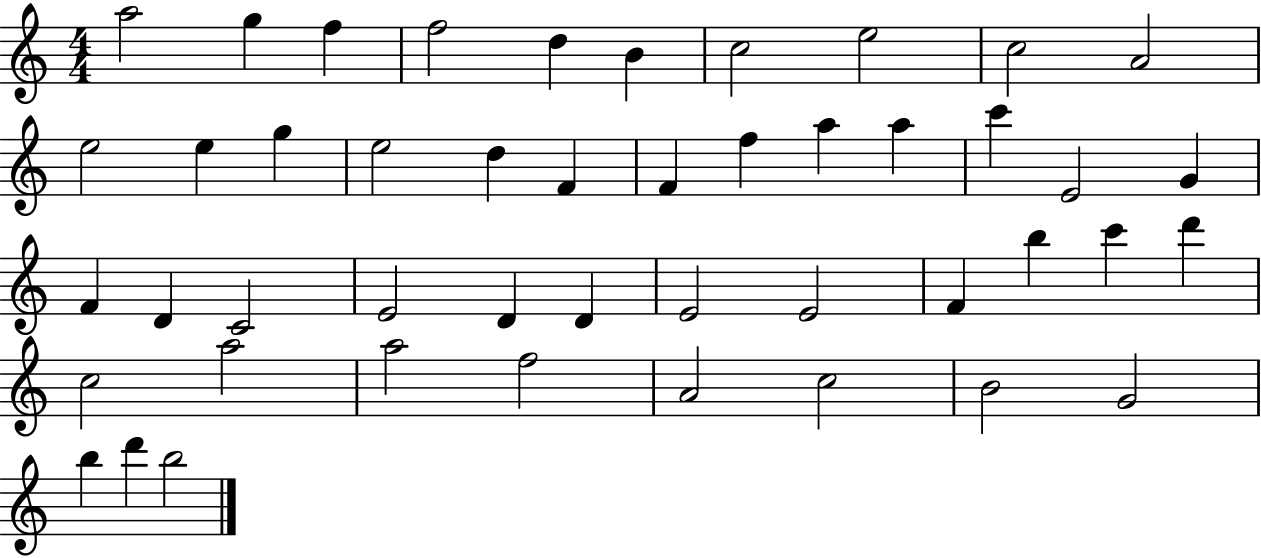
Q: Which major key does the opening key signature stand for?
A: C major